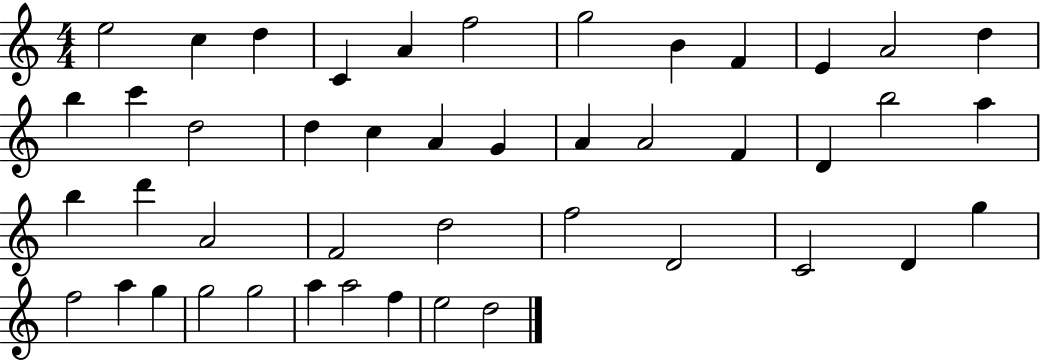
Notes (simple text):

E5/h C5/q D5/q C4/q A4/q F5/h G5/h B4/q F4/q E4/q A4/h D5/q B5/q C6/q D5/h D5/q C5/q A4/q G4/q A4/q A4/h F4/q D4/q B5/h A5/q B5/q D6/q A4/h F4/h D5/h F5/h D4/h C4/h D4/q G5/q F5/h A5/q G5/q G5/h G5/h A5/q A5/h F5/q E5/h D5/h